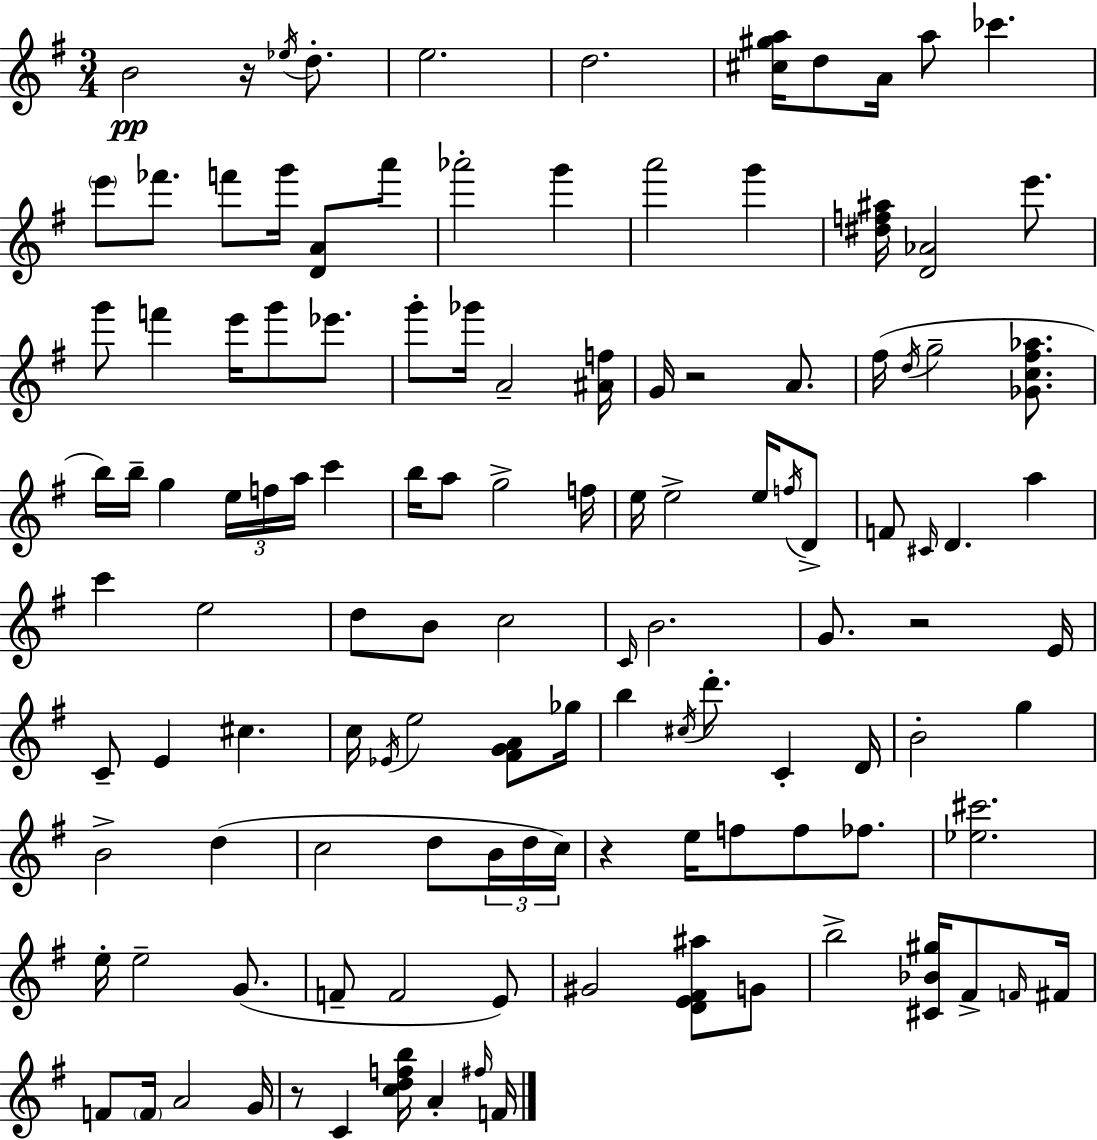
X:1
T:
M:3/4
L:1/8
K:Em
!pp!B4 z/2 {/_e/2} .d3/2 | e6 | d6 | [^c^ga]/2 d A/2 a _c'3 |
e' _f'3/2 =f' g'/2 [DA] a' | ._a'4 g'2 | a'4 g'2 | [^d=f^a]/2 [=D_A]4 e'3/2 |
g' =f'2 e'/2 g' _e'3/2 | .g' _g'/2 !tenuto!A4 [^A=f]/2 | G/2 z4 A3/2 | (f/2 {/d/2} !tenuto!g4 [_Gcf_a]3/2 |
b/2) !tenuto!b/2 g2 (3e/2 =f/2 a/2 c'2 | b/2 a !accent!g4 =f/2 | e/2 !accent!e4 e/2 {/=f/2} !accent!D | =F {^C/2} D3 a2 |
c'2 e4 | d B c4 | {C/2} B6 | G3/2 z4 E/2 |
!tenuto!C E2 ^c3 | c/2 {/_E/2} =e4 [FGA] _g/2 | b2 {/^c/2} .d'3/2 .=C2 D/2 | .B4 g2 |
!accent!B4 (d2 | c4 d (3B/2 d/2 c/2) | z2 e/2 =f =f _f3/2 | [_e^c']6 |
.e/2 !tenuto!e4 (G3/2 | !tenuto!=F =F4 E) | ^G4 [DEF^a] =G | !accent!b4 [^C_B^g]/2 !accent!F {=F/2} ^F/2 |
=F =F/2 A4 G/2 | z C2 [cd=fb]/2 .A2 {^f/2} =F/2 |]